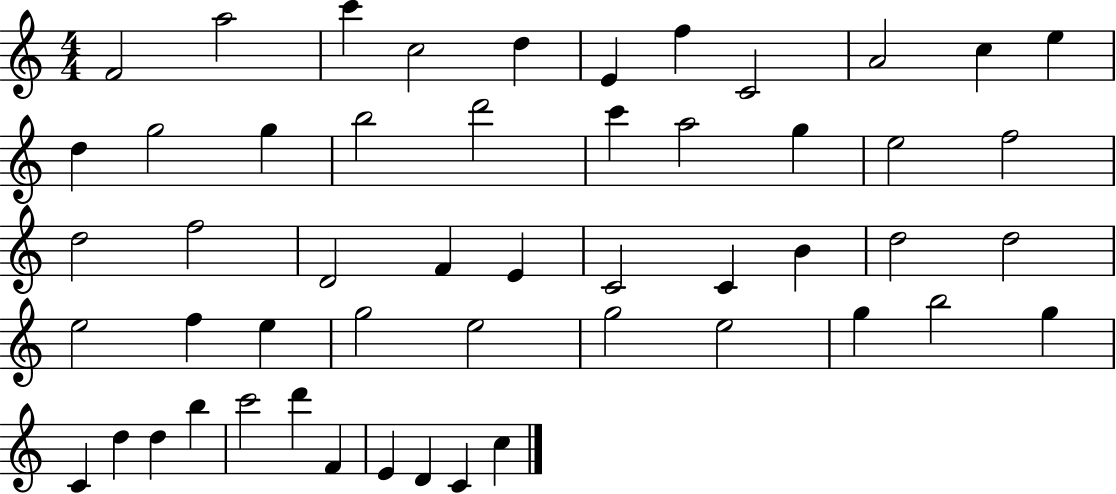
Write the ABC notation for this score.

X:1
T:
M:4/4
L:1/8
K:C
F4 a4 | c'2 c4 d2 | E2 f2 C4 | A4 c2 e2 |
d2 g4 g2 | b4 d'4 | c'2 a4 g2 | e4 f4 |
d4 f4 | D4 F2 E2 | C4 C2 B2 | d4 d4 |
e4 f2 e2 | g4 e4 | g4 e4 | g2 b4 g2 |
C2 d2 d2 b2 | c'4 d'2 F2 | E2 D2 C2 c2 |]